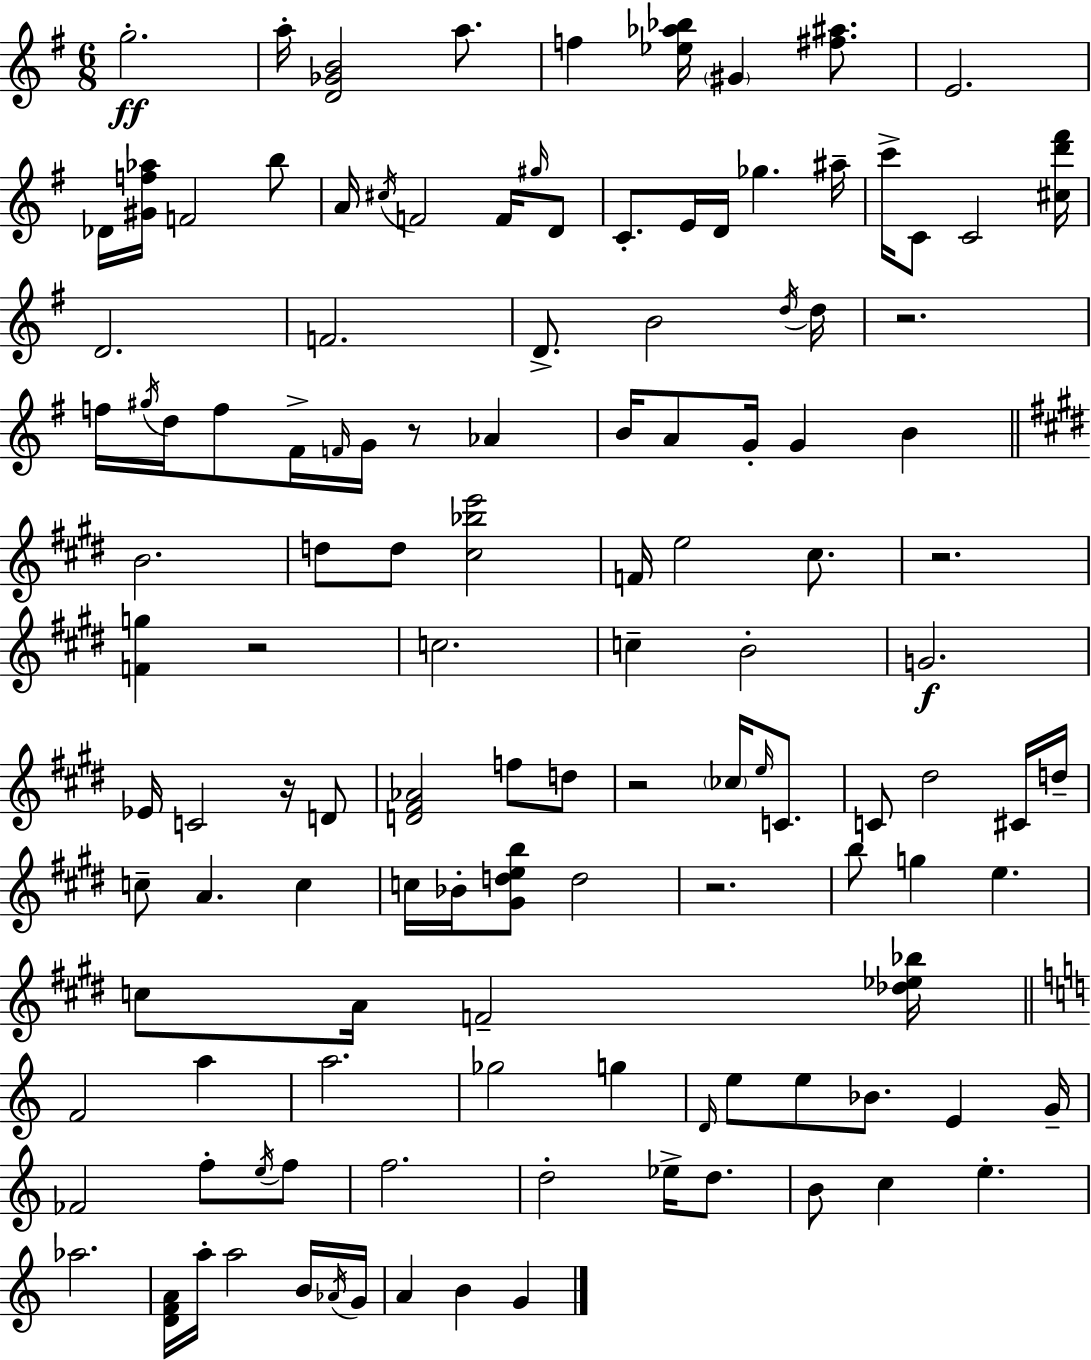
{
  \clef treble
  \numericTimeSignature
  \time 6/8
  \key e \minor
  g''2.-.\ff | a''16-. <d' ges' b'>2 a''8. | f''4 <ees'' aes'' bes''>16 \parenthesize gis'4 <fis'' ais''>8. | e'2. | \break des'16 <gis' f'' aes''>16 f'2 b''8 | a'16 \acciaccatura { cis''16 } f'2 f'16 \grace { gis''16 } d'8 | c'8.-. e'16 d'16 ges''4. ais''16-- | c'''16-> c'8 c'2 <cis'' d''' fis'''>16 | \break d'2. | f'2. | d'8.-> b'2 \acciaccatura { d''16 } d''16 | r2. | \break f''16 \acciaccatura { gis''16 } d''16 f''8 fis'16-> \grace { f'16 } g'16 r8 aes'4 | b'16 a'8 g'16-. g'4 b'4 | \bar "||" \break \key e \major b'2. | d''8 d''8 <cis'' bes'' e'''>2 | f'16 e''2 cis''8. | r2. | \break <f' g''>4 r2 | c''2. | c''4-- b'2-. | g'2.\f | \break ees'16 c'2 r16 d'8 | <d' fis' aes'>2 f''8 d''8 | r2 \parenthesize ces''16 \grace { e''16 } c'8. | c'8 dis''2 cis'16 d''16-- | \break c''8-- a'4. c''4 | c''16 bes'16-. <gis' d'' e'' b''>8 d''2 | r2. | b''8 g''4 e''4. | \break c''8 a'16 f'2-- <des'' ees'' bes''>16 | \bar "||" \break \key c \major f'2 a''4 | a''2. | ges''2 g''4 | \grace { d'16 } e''8 e''8 bes'8. e'4 g'16-- | \break fes'2 f''8-. \acciaccatura { e''16 } f''8 | f''2. | d''2-. ees''16-> d''8. | b'8 c''4 e''4.-. | \break aes''2. | <d' f' a'>16 a''16-. a''2 b'16 \acciaccatura { aes'16 } g'16 | a'4 b'4 g'4 | \bar "|."
}